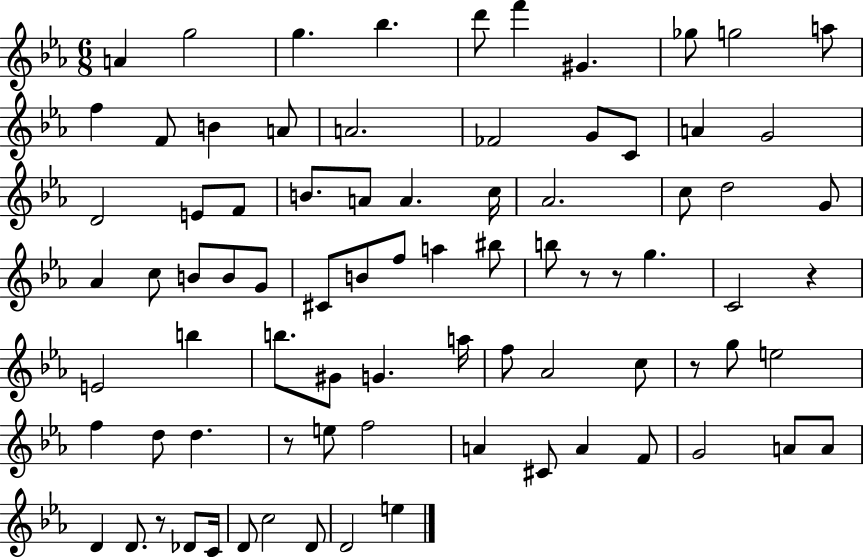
{
  \clef treble
  \numericTimeSignature
  \time 6/8
  \key ees \major
  a'4 g''2 | g''4. bes''4. | d'''8 f'''4 gis'4. | ges''8 g''2 a''8 | \break f''4 f'8 b'4 a'8 | a'2. | fes'2 g'8 c'8 | a'4 g'2 | \break d'2 e'8 f'8 | b'8. a'8 a'4. c''16 | aes'2. | c''8 d''2 g'8 | \break aes'4 c''8 b'8 b'8 g'8 | cis'8 b'8 f''8 a''4 bis''8 | b''8 r8 r8 g''4. | c'2 r4 | \break e'2 b''4 | b''8. gis'8 g'4. a''16 | f''8 aes'2 c''8 | r8 g''8 e''2 | \break f''4 d''8 d''4. | r8 e''8 f''2 | a'4 cis'8 a'4 f'8 | g'2 a'8 a'8 | \break d'4 d'8. r8 des'8 c'16 | d'8 c''2 d'8 | d'2 e''4 | \bar "|."
}